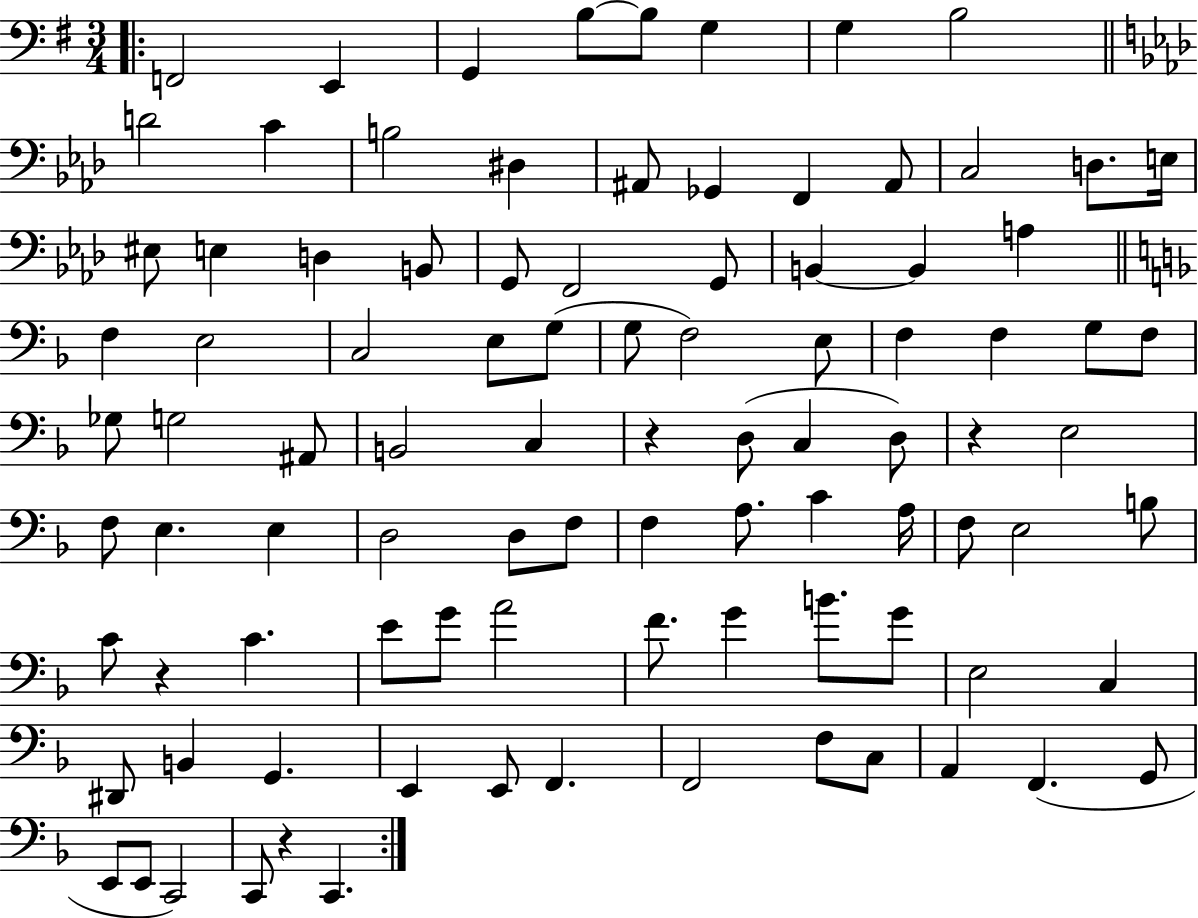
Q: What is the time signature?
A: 3/4